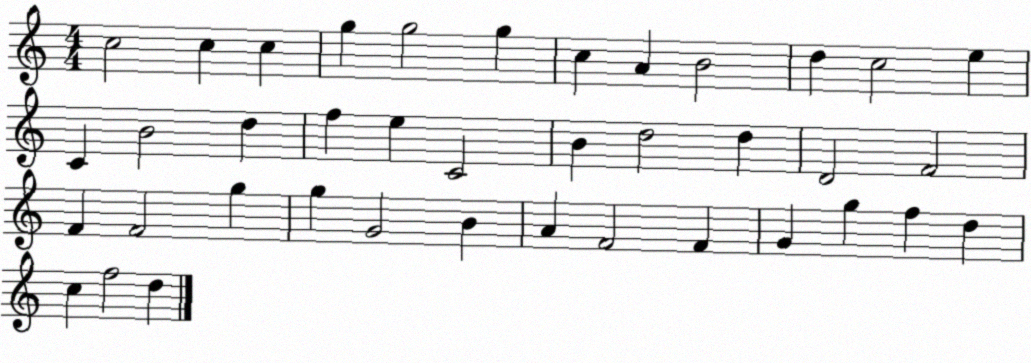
X:1
T:
M:4/4
L:1/8
K:C
c4 c2 c2 | g2 g4 g2 | c2 A2 B4 | d2 c4 e2 |
C2 B4 d2 | f2 e2 C4 | B2 d4 d2 | D4 F4 |
F2 F4 g2 | g2 G4 B2 | A2 F4 F2 | G2 g2 f2 d2 |
c2 f4 d2 |]